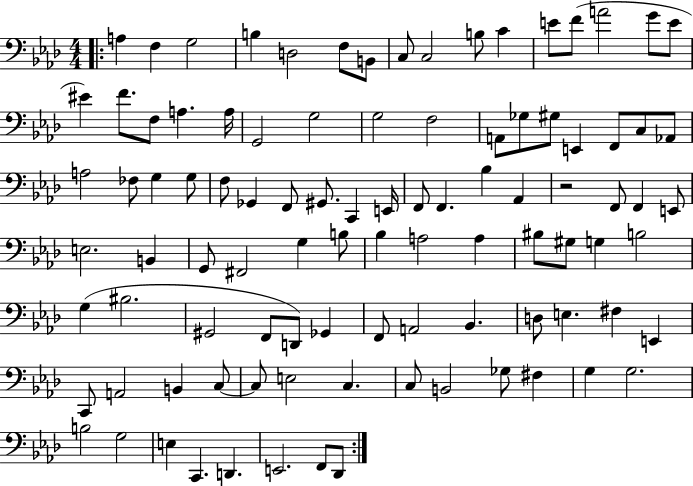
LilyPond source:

{
  \clef bass
  \numericTimeSignature
  \time 4/4
  \key aes \major
  \repeat volta 2 { \bar ".|:" a4 f4 g2 | b4 d2 f8 b,8 | c8 c2 b8 c'4 | e'8 f'8( a'2 g'8 e'8 | \break eis'4) f'8. f8 a4. a16 | g,2 g2 | g2 f2 | a,8 ges8 gis8 e,4 f,8 c8 aes,8 | \break a2 fes8 g4 g8 | f8 ges,4 f,8 gis,8. c,4 e,16 | f,8 f,4. bes4 aes,4 | r2 f,8 f,4 e,8 | \break e2. b,4 | g,8 fis,2 g4 b8 | bes4 a2 a4 | bis8 gis8 g4 b2 | \break g4( bis2. | gis,2 f,8 d,8) ges,4 | f,8 a,2 bes,4. | d8 e4. fis4 e,4 | \break c,8 a,2 b,4 c8~ | c8 e2 c4. | c8 b,2 ges8 fis4 | g4 g2. | \break b2 g2 | e4 c,4. d,4. | e,2. f,8 des,8 | }
}